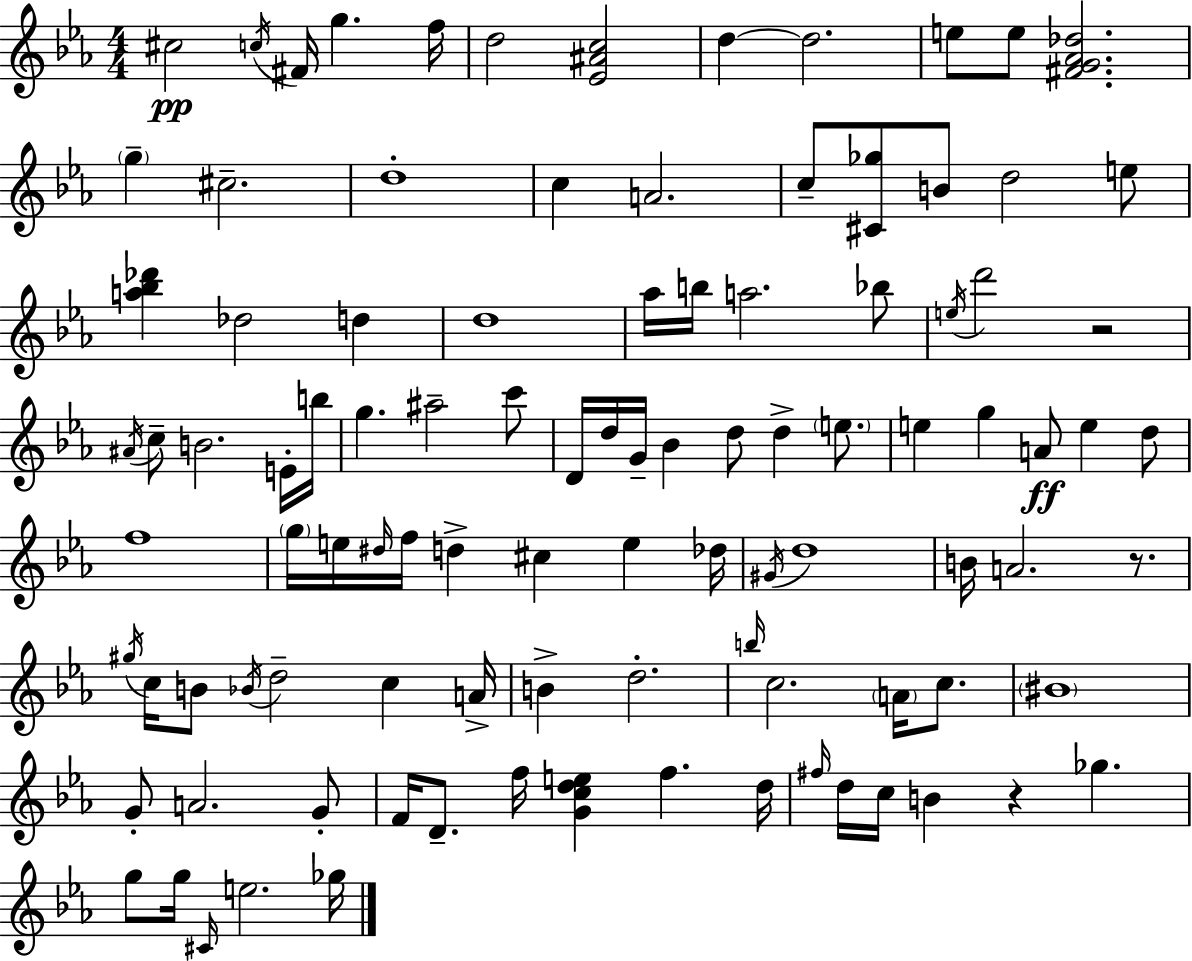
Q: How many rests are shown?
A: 3